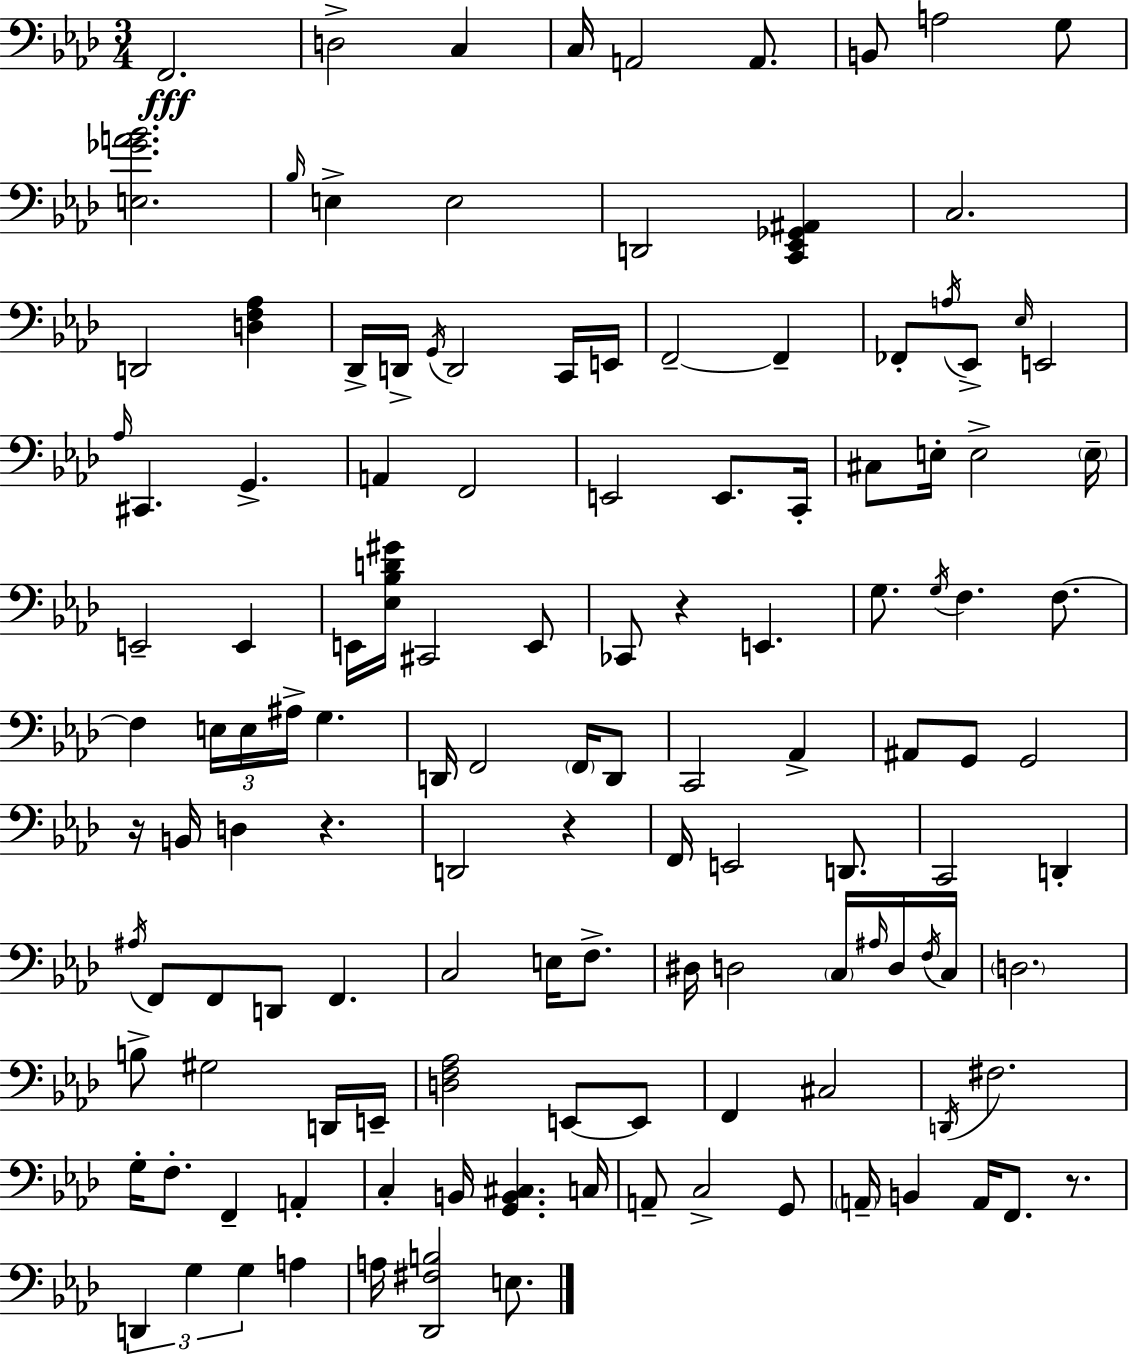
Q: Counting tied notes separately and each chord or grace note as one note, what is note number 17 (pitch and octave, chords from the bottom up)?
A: D2